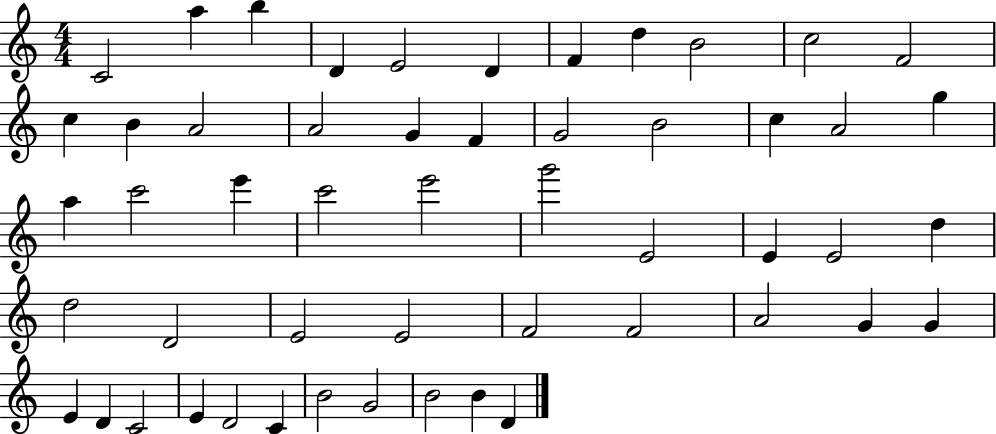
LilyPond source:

{
  \clef treble
  \numericTimeSignature
  \time 4/4
  \key c \major
  c'2 a''4 b''4 | d'4 e'2 d'4 | f'4 d''4 b'2 | c''2 f'2 | \break c''4 b'4 a'2 | a'2 g'4 f'4 | g'2 b'2 | c''4 a'2 g''4 | \break a''4 c'''2 e'''4 | c'''2 e'''2 | g'''2 e'2 | e'4 e'2 d''4 | \break d''2 d'2 | e'2 e'2 | f'2 f'2 | a'2 g'4 g'4 | \break e'4 d'4 c'2 | e'4 d'2 c'4 | b'2 g'2 | b'2 b'4 d'4 | \break \bar "|."
}